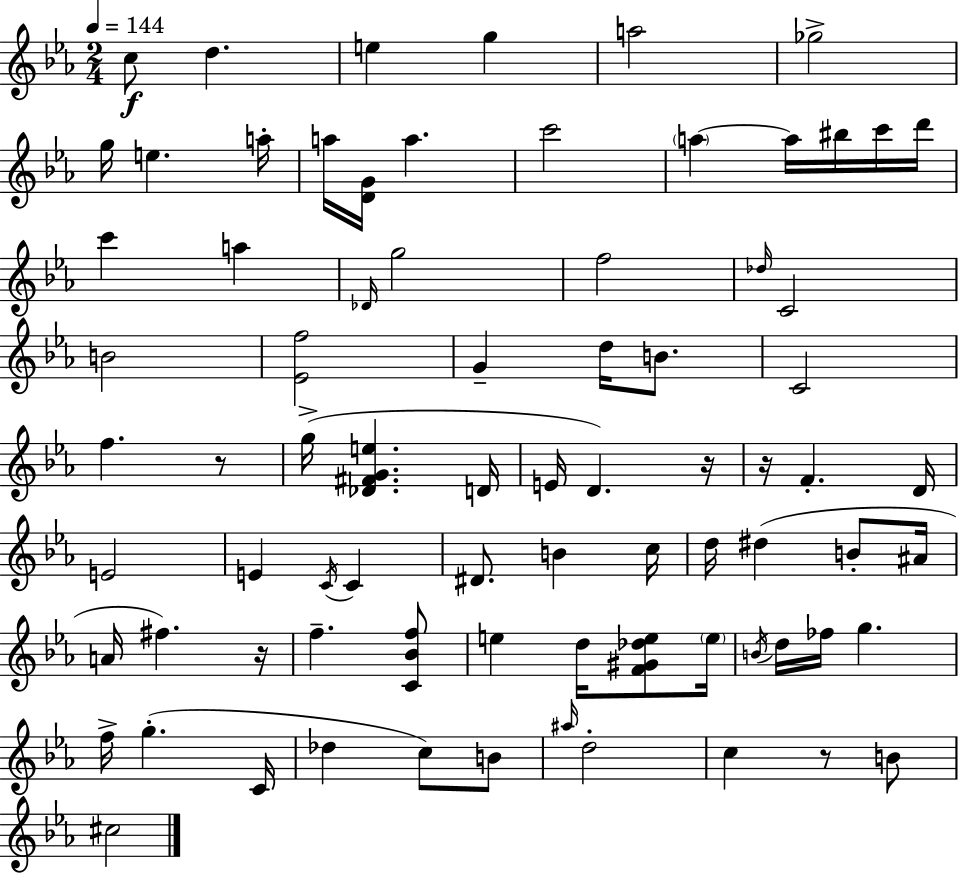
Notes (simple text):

C5/e D5/q. E5/q G5/q A5/h Gb5/h G5/s E5/q. A5/s A5/s [D4,G4]/s A5/q. C6/h A5/q A5/s B#5/s C6/s D6/s C6/q A5/q {Db4/s} G5/h F5/h {Db5/s} C4/h B4/h [Eb4,F5]/h G4/q D5/s B4/e. C4/h F5/q. R/e G5/s [Db4,F#4,G4,E5]/q. D4/s E4/s D4/q. R/s R/s F4/q. D4/s E4/h E4/q {C4/s} C4/q D#4/e. B4/q C5/s D5/s D#5/q B4/e A#4/s A4/s F#5/q. R/s F5/q. [C4,Bb4,F5]/e E5/q D5/s [F4,G#4,Db5,E5]/e E5/s {B4/s} D5/s Fb5/s G5/q. F5/s G5/q. C4/s Db5/q C5/e B4/e {A#5/s} D5/h C5/q R/e B4/e C#5/h